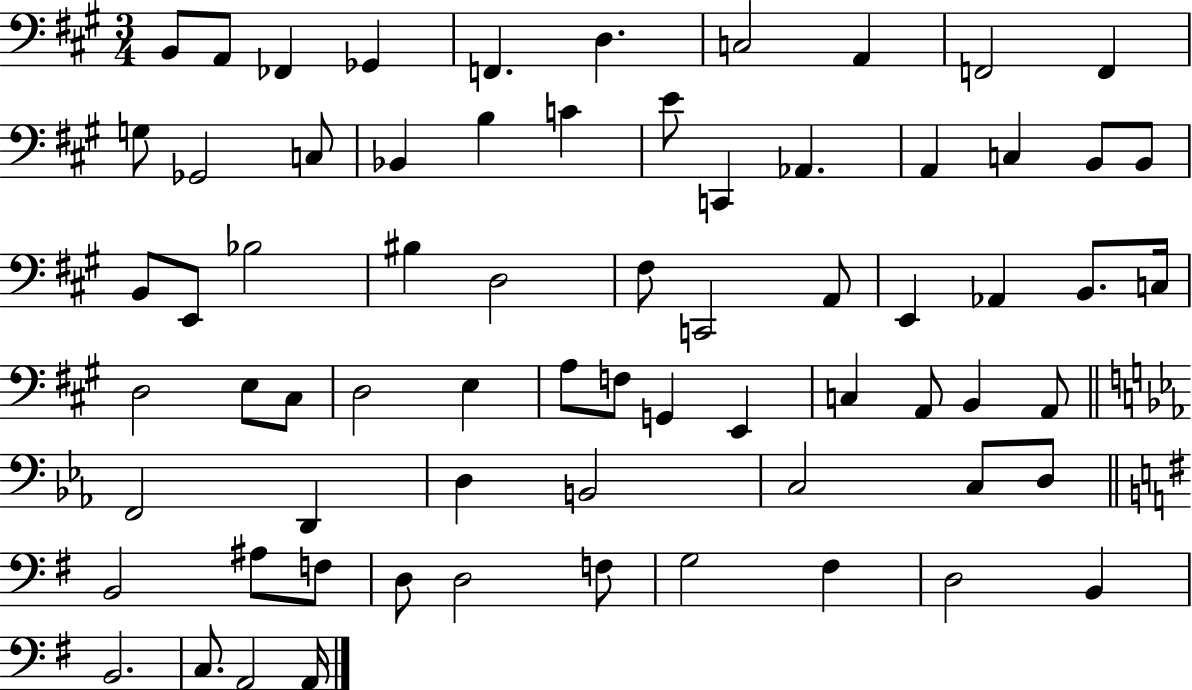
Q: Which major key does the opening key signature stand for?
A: A major